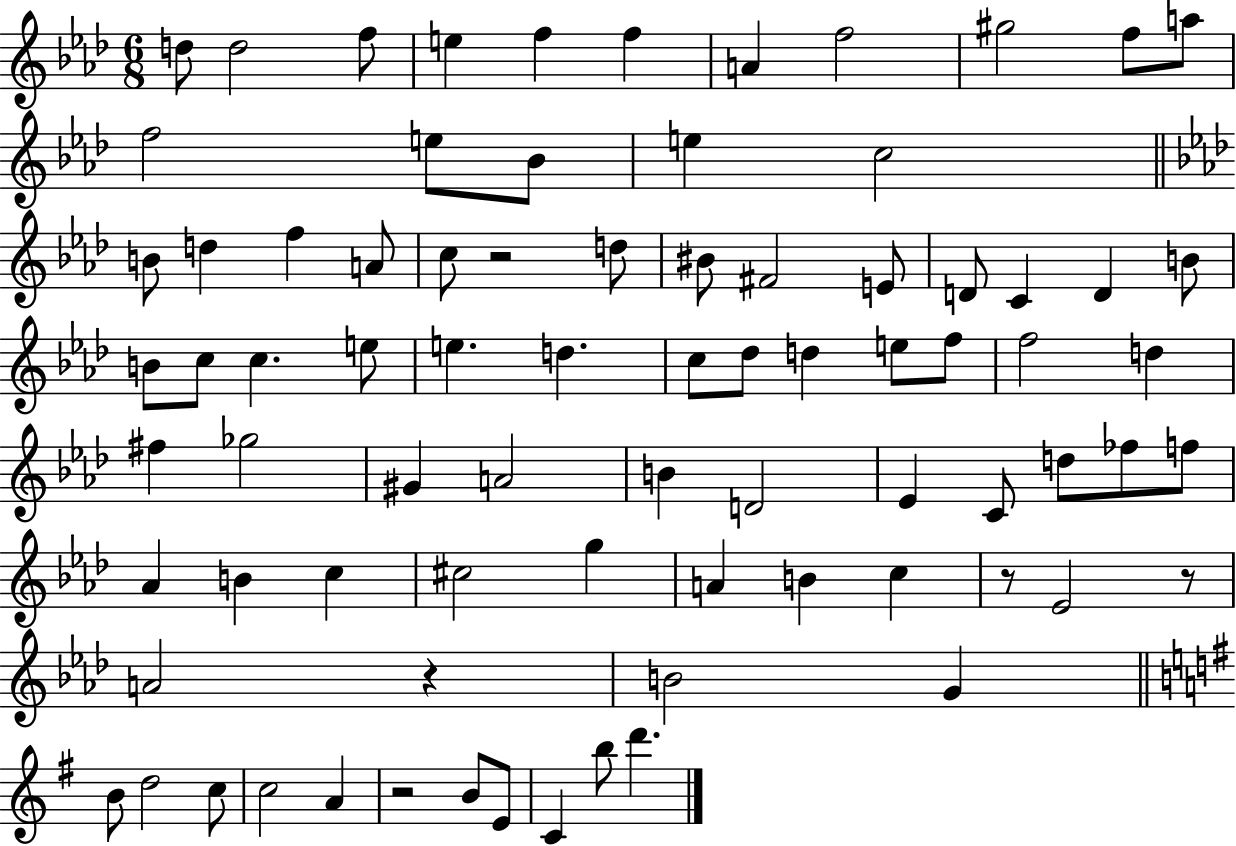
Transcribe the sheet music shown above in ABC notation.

X:1
T:
M:6/8
L:1/8
K:Ab
=d =d4 f | =e2 f2 f2 | =A2 f4 | ^g4 f =a |
f4 =e B | =e2 c4 ||
K:Fm
=B =d2 f2 =A | c z4 =d | ^B ^F4 =E | =D C2 =D2 =B |
=B c c3 =e | =e3 =d3 | c d =d2 =e f | f4 =d2 |
^f2 _g4 | ^G2 =A4 | =B2 =D4 | E2 C =d _f =f |
A2 =B2 c2 | ^c4 g2 | =A2 =B2 c2 | z E4 z |
=A4 z2 | =B4 G2 ||
K:G
B d4 c | c4 A2 | z4 B E | C2 b d'3 |]